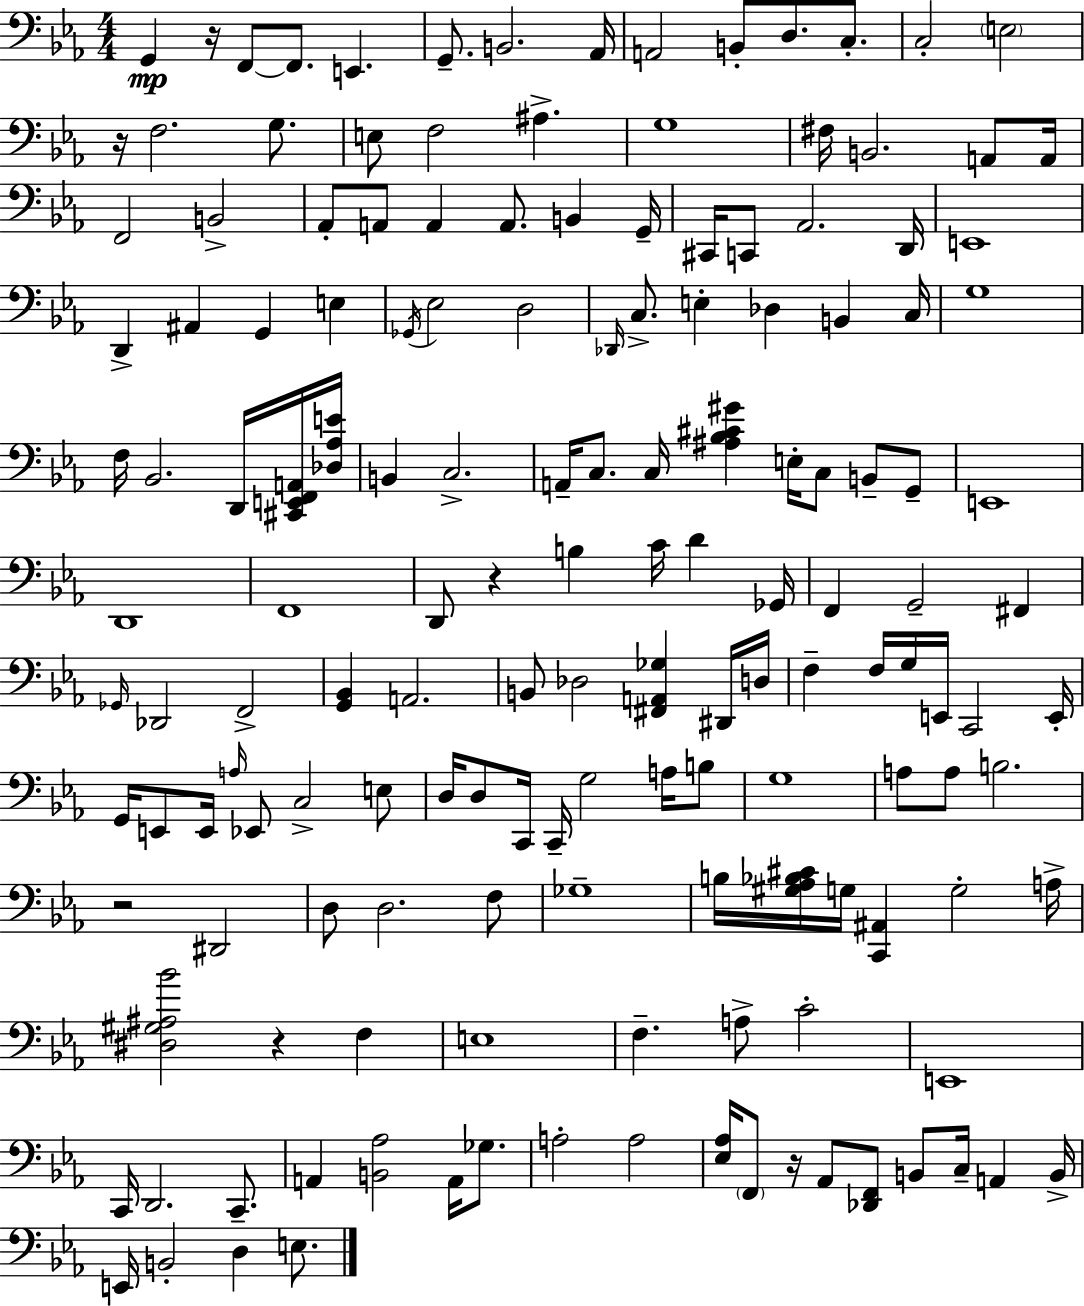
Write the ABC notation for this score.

X:1
T:
M:4/4
L:1/8
K:Eb clef=bass
!mp!G,,2 z/2 F,,- F,,3/2 =E,,3 | !tenuto!G,,3/2 =B,,6 A,,/2 | =A,,4 .=B,, D,3/2 .C,3/2 | .C,4 =E,4 |
z/2 F,6 G,3/2 | =E, F,4 !accent!^A,3 | G,8 | ^F,/2 =B,,6 =A,, =A,,/2 |
F,,4 !accent!=B,,4 | .A,, =A,, =A,,2 =A,,3/2 =B,,2 !tenuto!G,,/2 | ^C,,/2 =C,, A,,6 D,,/2 | =E,,8 |
!accent!D,,2 ^A,,2 G,,2 =E,2 | {/_G,,/2} E,4 D,4 | {_D,,/2} !accent!C,3/2 .=E,2 _D,2 =B,,2 C,/2 | G,8 |
F,/2 B,,6 D,,/2 [^C,,=E,,F,,=A,,]/2 [_D,_A,=E]/2 | =B,,2 !accent!C,6 | !tenuto!=A,,/2 C,3/2 C,/2 [^A,B,^C^G]2 .=E,/2 =C, !tenuto!=B,, !tenuto!=G,, | =E,,8 |
D,,8 | F,,8 | D,, z2 =B,2 C/2 D2 _G,,/2 | F,,2 !tenuto!G,,4 ^F,,2 |
{_G,,/2} _D,,4 !accent!F,,4 | [G,,B,,]2 =A,,6 | =B,, _D,4 [^F,,=A,,_G,]2 ^D,,/2 =D,/2 | !tenuto!F,2 F,/2 G,/2 =E,,/2 C,,4 .=E,,/2 |
G,,/2 =E,, =E,,/2 {=A,/2} _E,, !accent!C,4 =E, | D,/2 D, C,,/2 !tenuto!C,,/2 G,4 =A,/2 =B, | G,8 | =A, =A, =B,6 |
z4 ^D,,4 | D, D,6 F, | !tenuto!_G,8 | =B,/2 [^G,A,_B,^C]/2 =G,/2 [=C,,^A,,]2 .=G,4 !accent!=A,/2 |
[^D,^G,^A,B]4 z2 F,2 | =E,8 | !tenuto!F,3 !accent!=A, .C4 | =E,,8 |
C,,/2 D,,6 !tenuto!C,,3/2 | =A,,2 [=B,,_A,]4 =A,,/2 _G,3/2 | .=A,4 =A,4 | [E,A,]/2 F,, z/2 A,, [_D,,F,,] =B,, !tenuto!C,/2 =A,,2 !accent!=B,,/2 |
=E,,/2 .=B,,4 D,2 =E,3/2 |]